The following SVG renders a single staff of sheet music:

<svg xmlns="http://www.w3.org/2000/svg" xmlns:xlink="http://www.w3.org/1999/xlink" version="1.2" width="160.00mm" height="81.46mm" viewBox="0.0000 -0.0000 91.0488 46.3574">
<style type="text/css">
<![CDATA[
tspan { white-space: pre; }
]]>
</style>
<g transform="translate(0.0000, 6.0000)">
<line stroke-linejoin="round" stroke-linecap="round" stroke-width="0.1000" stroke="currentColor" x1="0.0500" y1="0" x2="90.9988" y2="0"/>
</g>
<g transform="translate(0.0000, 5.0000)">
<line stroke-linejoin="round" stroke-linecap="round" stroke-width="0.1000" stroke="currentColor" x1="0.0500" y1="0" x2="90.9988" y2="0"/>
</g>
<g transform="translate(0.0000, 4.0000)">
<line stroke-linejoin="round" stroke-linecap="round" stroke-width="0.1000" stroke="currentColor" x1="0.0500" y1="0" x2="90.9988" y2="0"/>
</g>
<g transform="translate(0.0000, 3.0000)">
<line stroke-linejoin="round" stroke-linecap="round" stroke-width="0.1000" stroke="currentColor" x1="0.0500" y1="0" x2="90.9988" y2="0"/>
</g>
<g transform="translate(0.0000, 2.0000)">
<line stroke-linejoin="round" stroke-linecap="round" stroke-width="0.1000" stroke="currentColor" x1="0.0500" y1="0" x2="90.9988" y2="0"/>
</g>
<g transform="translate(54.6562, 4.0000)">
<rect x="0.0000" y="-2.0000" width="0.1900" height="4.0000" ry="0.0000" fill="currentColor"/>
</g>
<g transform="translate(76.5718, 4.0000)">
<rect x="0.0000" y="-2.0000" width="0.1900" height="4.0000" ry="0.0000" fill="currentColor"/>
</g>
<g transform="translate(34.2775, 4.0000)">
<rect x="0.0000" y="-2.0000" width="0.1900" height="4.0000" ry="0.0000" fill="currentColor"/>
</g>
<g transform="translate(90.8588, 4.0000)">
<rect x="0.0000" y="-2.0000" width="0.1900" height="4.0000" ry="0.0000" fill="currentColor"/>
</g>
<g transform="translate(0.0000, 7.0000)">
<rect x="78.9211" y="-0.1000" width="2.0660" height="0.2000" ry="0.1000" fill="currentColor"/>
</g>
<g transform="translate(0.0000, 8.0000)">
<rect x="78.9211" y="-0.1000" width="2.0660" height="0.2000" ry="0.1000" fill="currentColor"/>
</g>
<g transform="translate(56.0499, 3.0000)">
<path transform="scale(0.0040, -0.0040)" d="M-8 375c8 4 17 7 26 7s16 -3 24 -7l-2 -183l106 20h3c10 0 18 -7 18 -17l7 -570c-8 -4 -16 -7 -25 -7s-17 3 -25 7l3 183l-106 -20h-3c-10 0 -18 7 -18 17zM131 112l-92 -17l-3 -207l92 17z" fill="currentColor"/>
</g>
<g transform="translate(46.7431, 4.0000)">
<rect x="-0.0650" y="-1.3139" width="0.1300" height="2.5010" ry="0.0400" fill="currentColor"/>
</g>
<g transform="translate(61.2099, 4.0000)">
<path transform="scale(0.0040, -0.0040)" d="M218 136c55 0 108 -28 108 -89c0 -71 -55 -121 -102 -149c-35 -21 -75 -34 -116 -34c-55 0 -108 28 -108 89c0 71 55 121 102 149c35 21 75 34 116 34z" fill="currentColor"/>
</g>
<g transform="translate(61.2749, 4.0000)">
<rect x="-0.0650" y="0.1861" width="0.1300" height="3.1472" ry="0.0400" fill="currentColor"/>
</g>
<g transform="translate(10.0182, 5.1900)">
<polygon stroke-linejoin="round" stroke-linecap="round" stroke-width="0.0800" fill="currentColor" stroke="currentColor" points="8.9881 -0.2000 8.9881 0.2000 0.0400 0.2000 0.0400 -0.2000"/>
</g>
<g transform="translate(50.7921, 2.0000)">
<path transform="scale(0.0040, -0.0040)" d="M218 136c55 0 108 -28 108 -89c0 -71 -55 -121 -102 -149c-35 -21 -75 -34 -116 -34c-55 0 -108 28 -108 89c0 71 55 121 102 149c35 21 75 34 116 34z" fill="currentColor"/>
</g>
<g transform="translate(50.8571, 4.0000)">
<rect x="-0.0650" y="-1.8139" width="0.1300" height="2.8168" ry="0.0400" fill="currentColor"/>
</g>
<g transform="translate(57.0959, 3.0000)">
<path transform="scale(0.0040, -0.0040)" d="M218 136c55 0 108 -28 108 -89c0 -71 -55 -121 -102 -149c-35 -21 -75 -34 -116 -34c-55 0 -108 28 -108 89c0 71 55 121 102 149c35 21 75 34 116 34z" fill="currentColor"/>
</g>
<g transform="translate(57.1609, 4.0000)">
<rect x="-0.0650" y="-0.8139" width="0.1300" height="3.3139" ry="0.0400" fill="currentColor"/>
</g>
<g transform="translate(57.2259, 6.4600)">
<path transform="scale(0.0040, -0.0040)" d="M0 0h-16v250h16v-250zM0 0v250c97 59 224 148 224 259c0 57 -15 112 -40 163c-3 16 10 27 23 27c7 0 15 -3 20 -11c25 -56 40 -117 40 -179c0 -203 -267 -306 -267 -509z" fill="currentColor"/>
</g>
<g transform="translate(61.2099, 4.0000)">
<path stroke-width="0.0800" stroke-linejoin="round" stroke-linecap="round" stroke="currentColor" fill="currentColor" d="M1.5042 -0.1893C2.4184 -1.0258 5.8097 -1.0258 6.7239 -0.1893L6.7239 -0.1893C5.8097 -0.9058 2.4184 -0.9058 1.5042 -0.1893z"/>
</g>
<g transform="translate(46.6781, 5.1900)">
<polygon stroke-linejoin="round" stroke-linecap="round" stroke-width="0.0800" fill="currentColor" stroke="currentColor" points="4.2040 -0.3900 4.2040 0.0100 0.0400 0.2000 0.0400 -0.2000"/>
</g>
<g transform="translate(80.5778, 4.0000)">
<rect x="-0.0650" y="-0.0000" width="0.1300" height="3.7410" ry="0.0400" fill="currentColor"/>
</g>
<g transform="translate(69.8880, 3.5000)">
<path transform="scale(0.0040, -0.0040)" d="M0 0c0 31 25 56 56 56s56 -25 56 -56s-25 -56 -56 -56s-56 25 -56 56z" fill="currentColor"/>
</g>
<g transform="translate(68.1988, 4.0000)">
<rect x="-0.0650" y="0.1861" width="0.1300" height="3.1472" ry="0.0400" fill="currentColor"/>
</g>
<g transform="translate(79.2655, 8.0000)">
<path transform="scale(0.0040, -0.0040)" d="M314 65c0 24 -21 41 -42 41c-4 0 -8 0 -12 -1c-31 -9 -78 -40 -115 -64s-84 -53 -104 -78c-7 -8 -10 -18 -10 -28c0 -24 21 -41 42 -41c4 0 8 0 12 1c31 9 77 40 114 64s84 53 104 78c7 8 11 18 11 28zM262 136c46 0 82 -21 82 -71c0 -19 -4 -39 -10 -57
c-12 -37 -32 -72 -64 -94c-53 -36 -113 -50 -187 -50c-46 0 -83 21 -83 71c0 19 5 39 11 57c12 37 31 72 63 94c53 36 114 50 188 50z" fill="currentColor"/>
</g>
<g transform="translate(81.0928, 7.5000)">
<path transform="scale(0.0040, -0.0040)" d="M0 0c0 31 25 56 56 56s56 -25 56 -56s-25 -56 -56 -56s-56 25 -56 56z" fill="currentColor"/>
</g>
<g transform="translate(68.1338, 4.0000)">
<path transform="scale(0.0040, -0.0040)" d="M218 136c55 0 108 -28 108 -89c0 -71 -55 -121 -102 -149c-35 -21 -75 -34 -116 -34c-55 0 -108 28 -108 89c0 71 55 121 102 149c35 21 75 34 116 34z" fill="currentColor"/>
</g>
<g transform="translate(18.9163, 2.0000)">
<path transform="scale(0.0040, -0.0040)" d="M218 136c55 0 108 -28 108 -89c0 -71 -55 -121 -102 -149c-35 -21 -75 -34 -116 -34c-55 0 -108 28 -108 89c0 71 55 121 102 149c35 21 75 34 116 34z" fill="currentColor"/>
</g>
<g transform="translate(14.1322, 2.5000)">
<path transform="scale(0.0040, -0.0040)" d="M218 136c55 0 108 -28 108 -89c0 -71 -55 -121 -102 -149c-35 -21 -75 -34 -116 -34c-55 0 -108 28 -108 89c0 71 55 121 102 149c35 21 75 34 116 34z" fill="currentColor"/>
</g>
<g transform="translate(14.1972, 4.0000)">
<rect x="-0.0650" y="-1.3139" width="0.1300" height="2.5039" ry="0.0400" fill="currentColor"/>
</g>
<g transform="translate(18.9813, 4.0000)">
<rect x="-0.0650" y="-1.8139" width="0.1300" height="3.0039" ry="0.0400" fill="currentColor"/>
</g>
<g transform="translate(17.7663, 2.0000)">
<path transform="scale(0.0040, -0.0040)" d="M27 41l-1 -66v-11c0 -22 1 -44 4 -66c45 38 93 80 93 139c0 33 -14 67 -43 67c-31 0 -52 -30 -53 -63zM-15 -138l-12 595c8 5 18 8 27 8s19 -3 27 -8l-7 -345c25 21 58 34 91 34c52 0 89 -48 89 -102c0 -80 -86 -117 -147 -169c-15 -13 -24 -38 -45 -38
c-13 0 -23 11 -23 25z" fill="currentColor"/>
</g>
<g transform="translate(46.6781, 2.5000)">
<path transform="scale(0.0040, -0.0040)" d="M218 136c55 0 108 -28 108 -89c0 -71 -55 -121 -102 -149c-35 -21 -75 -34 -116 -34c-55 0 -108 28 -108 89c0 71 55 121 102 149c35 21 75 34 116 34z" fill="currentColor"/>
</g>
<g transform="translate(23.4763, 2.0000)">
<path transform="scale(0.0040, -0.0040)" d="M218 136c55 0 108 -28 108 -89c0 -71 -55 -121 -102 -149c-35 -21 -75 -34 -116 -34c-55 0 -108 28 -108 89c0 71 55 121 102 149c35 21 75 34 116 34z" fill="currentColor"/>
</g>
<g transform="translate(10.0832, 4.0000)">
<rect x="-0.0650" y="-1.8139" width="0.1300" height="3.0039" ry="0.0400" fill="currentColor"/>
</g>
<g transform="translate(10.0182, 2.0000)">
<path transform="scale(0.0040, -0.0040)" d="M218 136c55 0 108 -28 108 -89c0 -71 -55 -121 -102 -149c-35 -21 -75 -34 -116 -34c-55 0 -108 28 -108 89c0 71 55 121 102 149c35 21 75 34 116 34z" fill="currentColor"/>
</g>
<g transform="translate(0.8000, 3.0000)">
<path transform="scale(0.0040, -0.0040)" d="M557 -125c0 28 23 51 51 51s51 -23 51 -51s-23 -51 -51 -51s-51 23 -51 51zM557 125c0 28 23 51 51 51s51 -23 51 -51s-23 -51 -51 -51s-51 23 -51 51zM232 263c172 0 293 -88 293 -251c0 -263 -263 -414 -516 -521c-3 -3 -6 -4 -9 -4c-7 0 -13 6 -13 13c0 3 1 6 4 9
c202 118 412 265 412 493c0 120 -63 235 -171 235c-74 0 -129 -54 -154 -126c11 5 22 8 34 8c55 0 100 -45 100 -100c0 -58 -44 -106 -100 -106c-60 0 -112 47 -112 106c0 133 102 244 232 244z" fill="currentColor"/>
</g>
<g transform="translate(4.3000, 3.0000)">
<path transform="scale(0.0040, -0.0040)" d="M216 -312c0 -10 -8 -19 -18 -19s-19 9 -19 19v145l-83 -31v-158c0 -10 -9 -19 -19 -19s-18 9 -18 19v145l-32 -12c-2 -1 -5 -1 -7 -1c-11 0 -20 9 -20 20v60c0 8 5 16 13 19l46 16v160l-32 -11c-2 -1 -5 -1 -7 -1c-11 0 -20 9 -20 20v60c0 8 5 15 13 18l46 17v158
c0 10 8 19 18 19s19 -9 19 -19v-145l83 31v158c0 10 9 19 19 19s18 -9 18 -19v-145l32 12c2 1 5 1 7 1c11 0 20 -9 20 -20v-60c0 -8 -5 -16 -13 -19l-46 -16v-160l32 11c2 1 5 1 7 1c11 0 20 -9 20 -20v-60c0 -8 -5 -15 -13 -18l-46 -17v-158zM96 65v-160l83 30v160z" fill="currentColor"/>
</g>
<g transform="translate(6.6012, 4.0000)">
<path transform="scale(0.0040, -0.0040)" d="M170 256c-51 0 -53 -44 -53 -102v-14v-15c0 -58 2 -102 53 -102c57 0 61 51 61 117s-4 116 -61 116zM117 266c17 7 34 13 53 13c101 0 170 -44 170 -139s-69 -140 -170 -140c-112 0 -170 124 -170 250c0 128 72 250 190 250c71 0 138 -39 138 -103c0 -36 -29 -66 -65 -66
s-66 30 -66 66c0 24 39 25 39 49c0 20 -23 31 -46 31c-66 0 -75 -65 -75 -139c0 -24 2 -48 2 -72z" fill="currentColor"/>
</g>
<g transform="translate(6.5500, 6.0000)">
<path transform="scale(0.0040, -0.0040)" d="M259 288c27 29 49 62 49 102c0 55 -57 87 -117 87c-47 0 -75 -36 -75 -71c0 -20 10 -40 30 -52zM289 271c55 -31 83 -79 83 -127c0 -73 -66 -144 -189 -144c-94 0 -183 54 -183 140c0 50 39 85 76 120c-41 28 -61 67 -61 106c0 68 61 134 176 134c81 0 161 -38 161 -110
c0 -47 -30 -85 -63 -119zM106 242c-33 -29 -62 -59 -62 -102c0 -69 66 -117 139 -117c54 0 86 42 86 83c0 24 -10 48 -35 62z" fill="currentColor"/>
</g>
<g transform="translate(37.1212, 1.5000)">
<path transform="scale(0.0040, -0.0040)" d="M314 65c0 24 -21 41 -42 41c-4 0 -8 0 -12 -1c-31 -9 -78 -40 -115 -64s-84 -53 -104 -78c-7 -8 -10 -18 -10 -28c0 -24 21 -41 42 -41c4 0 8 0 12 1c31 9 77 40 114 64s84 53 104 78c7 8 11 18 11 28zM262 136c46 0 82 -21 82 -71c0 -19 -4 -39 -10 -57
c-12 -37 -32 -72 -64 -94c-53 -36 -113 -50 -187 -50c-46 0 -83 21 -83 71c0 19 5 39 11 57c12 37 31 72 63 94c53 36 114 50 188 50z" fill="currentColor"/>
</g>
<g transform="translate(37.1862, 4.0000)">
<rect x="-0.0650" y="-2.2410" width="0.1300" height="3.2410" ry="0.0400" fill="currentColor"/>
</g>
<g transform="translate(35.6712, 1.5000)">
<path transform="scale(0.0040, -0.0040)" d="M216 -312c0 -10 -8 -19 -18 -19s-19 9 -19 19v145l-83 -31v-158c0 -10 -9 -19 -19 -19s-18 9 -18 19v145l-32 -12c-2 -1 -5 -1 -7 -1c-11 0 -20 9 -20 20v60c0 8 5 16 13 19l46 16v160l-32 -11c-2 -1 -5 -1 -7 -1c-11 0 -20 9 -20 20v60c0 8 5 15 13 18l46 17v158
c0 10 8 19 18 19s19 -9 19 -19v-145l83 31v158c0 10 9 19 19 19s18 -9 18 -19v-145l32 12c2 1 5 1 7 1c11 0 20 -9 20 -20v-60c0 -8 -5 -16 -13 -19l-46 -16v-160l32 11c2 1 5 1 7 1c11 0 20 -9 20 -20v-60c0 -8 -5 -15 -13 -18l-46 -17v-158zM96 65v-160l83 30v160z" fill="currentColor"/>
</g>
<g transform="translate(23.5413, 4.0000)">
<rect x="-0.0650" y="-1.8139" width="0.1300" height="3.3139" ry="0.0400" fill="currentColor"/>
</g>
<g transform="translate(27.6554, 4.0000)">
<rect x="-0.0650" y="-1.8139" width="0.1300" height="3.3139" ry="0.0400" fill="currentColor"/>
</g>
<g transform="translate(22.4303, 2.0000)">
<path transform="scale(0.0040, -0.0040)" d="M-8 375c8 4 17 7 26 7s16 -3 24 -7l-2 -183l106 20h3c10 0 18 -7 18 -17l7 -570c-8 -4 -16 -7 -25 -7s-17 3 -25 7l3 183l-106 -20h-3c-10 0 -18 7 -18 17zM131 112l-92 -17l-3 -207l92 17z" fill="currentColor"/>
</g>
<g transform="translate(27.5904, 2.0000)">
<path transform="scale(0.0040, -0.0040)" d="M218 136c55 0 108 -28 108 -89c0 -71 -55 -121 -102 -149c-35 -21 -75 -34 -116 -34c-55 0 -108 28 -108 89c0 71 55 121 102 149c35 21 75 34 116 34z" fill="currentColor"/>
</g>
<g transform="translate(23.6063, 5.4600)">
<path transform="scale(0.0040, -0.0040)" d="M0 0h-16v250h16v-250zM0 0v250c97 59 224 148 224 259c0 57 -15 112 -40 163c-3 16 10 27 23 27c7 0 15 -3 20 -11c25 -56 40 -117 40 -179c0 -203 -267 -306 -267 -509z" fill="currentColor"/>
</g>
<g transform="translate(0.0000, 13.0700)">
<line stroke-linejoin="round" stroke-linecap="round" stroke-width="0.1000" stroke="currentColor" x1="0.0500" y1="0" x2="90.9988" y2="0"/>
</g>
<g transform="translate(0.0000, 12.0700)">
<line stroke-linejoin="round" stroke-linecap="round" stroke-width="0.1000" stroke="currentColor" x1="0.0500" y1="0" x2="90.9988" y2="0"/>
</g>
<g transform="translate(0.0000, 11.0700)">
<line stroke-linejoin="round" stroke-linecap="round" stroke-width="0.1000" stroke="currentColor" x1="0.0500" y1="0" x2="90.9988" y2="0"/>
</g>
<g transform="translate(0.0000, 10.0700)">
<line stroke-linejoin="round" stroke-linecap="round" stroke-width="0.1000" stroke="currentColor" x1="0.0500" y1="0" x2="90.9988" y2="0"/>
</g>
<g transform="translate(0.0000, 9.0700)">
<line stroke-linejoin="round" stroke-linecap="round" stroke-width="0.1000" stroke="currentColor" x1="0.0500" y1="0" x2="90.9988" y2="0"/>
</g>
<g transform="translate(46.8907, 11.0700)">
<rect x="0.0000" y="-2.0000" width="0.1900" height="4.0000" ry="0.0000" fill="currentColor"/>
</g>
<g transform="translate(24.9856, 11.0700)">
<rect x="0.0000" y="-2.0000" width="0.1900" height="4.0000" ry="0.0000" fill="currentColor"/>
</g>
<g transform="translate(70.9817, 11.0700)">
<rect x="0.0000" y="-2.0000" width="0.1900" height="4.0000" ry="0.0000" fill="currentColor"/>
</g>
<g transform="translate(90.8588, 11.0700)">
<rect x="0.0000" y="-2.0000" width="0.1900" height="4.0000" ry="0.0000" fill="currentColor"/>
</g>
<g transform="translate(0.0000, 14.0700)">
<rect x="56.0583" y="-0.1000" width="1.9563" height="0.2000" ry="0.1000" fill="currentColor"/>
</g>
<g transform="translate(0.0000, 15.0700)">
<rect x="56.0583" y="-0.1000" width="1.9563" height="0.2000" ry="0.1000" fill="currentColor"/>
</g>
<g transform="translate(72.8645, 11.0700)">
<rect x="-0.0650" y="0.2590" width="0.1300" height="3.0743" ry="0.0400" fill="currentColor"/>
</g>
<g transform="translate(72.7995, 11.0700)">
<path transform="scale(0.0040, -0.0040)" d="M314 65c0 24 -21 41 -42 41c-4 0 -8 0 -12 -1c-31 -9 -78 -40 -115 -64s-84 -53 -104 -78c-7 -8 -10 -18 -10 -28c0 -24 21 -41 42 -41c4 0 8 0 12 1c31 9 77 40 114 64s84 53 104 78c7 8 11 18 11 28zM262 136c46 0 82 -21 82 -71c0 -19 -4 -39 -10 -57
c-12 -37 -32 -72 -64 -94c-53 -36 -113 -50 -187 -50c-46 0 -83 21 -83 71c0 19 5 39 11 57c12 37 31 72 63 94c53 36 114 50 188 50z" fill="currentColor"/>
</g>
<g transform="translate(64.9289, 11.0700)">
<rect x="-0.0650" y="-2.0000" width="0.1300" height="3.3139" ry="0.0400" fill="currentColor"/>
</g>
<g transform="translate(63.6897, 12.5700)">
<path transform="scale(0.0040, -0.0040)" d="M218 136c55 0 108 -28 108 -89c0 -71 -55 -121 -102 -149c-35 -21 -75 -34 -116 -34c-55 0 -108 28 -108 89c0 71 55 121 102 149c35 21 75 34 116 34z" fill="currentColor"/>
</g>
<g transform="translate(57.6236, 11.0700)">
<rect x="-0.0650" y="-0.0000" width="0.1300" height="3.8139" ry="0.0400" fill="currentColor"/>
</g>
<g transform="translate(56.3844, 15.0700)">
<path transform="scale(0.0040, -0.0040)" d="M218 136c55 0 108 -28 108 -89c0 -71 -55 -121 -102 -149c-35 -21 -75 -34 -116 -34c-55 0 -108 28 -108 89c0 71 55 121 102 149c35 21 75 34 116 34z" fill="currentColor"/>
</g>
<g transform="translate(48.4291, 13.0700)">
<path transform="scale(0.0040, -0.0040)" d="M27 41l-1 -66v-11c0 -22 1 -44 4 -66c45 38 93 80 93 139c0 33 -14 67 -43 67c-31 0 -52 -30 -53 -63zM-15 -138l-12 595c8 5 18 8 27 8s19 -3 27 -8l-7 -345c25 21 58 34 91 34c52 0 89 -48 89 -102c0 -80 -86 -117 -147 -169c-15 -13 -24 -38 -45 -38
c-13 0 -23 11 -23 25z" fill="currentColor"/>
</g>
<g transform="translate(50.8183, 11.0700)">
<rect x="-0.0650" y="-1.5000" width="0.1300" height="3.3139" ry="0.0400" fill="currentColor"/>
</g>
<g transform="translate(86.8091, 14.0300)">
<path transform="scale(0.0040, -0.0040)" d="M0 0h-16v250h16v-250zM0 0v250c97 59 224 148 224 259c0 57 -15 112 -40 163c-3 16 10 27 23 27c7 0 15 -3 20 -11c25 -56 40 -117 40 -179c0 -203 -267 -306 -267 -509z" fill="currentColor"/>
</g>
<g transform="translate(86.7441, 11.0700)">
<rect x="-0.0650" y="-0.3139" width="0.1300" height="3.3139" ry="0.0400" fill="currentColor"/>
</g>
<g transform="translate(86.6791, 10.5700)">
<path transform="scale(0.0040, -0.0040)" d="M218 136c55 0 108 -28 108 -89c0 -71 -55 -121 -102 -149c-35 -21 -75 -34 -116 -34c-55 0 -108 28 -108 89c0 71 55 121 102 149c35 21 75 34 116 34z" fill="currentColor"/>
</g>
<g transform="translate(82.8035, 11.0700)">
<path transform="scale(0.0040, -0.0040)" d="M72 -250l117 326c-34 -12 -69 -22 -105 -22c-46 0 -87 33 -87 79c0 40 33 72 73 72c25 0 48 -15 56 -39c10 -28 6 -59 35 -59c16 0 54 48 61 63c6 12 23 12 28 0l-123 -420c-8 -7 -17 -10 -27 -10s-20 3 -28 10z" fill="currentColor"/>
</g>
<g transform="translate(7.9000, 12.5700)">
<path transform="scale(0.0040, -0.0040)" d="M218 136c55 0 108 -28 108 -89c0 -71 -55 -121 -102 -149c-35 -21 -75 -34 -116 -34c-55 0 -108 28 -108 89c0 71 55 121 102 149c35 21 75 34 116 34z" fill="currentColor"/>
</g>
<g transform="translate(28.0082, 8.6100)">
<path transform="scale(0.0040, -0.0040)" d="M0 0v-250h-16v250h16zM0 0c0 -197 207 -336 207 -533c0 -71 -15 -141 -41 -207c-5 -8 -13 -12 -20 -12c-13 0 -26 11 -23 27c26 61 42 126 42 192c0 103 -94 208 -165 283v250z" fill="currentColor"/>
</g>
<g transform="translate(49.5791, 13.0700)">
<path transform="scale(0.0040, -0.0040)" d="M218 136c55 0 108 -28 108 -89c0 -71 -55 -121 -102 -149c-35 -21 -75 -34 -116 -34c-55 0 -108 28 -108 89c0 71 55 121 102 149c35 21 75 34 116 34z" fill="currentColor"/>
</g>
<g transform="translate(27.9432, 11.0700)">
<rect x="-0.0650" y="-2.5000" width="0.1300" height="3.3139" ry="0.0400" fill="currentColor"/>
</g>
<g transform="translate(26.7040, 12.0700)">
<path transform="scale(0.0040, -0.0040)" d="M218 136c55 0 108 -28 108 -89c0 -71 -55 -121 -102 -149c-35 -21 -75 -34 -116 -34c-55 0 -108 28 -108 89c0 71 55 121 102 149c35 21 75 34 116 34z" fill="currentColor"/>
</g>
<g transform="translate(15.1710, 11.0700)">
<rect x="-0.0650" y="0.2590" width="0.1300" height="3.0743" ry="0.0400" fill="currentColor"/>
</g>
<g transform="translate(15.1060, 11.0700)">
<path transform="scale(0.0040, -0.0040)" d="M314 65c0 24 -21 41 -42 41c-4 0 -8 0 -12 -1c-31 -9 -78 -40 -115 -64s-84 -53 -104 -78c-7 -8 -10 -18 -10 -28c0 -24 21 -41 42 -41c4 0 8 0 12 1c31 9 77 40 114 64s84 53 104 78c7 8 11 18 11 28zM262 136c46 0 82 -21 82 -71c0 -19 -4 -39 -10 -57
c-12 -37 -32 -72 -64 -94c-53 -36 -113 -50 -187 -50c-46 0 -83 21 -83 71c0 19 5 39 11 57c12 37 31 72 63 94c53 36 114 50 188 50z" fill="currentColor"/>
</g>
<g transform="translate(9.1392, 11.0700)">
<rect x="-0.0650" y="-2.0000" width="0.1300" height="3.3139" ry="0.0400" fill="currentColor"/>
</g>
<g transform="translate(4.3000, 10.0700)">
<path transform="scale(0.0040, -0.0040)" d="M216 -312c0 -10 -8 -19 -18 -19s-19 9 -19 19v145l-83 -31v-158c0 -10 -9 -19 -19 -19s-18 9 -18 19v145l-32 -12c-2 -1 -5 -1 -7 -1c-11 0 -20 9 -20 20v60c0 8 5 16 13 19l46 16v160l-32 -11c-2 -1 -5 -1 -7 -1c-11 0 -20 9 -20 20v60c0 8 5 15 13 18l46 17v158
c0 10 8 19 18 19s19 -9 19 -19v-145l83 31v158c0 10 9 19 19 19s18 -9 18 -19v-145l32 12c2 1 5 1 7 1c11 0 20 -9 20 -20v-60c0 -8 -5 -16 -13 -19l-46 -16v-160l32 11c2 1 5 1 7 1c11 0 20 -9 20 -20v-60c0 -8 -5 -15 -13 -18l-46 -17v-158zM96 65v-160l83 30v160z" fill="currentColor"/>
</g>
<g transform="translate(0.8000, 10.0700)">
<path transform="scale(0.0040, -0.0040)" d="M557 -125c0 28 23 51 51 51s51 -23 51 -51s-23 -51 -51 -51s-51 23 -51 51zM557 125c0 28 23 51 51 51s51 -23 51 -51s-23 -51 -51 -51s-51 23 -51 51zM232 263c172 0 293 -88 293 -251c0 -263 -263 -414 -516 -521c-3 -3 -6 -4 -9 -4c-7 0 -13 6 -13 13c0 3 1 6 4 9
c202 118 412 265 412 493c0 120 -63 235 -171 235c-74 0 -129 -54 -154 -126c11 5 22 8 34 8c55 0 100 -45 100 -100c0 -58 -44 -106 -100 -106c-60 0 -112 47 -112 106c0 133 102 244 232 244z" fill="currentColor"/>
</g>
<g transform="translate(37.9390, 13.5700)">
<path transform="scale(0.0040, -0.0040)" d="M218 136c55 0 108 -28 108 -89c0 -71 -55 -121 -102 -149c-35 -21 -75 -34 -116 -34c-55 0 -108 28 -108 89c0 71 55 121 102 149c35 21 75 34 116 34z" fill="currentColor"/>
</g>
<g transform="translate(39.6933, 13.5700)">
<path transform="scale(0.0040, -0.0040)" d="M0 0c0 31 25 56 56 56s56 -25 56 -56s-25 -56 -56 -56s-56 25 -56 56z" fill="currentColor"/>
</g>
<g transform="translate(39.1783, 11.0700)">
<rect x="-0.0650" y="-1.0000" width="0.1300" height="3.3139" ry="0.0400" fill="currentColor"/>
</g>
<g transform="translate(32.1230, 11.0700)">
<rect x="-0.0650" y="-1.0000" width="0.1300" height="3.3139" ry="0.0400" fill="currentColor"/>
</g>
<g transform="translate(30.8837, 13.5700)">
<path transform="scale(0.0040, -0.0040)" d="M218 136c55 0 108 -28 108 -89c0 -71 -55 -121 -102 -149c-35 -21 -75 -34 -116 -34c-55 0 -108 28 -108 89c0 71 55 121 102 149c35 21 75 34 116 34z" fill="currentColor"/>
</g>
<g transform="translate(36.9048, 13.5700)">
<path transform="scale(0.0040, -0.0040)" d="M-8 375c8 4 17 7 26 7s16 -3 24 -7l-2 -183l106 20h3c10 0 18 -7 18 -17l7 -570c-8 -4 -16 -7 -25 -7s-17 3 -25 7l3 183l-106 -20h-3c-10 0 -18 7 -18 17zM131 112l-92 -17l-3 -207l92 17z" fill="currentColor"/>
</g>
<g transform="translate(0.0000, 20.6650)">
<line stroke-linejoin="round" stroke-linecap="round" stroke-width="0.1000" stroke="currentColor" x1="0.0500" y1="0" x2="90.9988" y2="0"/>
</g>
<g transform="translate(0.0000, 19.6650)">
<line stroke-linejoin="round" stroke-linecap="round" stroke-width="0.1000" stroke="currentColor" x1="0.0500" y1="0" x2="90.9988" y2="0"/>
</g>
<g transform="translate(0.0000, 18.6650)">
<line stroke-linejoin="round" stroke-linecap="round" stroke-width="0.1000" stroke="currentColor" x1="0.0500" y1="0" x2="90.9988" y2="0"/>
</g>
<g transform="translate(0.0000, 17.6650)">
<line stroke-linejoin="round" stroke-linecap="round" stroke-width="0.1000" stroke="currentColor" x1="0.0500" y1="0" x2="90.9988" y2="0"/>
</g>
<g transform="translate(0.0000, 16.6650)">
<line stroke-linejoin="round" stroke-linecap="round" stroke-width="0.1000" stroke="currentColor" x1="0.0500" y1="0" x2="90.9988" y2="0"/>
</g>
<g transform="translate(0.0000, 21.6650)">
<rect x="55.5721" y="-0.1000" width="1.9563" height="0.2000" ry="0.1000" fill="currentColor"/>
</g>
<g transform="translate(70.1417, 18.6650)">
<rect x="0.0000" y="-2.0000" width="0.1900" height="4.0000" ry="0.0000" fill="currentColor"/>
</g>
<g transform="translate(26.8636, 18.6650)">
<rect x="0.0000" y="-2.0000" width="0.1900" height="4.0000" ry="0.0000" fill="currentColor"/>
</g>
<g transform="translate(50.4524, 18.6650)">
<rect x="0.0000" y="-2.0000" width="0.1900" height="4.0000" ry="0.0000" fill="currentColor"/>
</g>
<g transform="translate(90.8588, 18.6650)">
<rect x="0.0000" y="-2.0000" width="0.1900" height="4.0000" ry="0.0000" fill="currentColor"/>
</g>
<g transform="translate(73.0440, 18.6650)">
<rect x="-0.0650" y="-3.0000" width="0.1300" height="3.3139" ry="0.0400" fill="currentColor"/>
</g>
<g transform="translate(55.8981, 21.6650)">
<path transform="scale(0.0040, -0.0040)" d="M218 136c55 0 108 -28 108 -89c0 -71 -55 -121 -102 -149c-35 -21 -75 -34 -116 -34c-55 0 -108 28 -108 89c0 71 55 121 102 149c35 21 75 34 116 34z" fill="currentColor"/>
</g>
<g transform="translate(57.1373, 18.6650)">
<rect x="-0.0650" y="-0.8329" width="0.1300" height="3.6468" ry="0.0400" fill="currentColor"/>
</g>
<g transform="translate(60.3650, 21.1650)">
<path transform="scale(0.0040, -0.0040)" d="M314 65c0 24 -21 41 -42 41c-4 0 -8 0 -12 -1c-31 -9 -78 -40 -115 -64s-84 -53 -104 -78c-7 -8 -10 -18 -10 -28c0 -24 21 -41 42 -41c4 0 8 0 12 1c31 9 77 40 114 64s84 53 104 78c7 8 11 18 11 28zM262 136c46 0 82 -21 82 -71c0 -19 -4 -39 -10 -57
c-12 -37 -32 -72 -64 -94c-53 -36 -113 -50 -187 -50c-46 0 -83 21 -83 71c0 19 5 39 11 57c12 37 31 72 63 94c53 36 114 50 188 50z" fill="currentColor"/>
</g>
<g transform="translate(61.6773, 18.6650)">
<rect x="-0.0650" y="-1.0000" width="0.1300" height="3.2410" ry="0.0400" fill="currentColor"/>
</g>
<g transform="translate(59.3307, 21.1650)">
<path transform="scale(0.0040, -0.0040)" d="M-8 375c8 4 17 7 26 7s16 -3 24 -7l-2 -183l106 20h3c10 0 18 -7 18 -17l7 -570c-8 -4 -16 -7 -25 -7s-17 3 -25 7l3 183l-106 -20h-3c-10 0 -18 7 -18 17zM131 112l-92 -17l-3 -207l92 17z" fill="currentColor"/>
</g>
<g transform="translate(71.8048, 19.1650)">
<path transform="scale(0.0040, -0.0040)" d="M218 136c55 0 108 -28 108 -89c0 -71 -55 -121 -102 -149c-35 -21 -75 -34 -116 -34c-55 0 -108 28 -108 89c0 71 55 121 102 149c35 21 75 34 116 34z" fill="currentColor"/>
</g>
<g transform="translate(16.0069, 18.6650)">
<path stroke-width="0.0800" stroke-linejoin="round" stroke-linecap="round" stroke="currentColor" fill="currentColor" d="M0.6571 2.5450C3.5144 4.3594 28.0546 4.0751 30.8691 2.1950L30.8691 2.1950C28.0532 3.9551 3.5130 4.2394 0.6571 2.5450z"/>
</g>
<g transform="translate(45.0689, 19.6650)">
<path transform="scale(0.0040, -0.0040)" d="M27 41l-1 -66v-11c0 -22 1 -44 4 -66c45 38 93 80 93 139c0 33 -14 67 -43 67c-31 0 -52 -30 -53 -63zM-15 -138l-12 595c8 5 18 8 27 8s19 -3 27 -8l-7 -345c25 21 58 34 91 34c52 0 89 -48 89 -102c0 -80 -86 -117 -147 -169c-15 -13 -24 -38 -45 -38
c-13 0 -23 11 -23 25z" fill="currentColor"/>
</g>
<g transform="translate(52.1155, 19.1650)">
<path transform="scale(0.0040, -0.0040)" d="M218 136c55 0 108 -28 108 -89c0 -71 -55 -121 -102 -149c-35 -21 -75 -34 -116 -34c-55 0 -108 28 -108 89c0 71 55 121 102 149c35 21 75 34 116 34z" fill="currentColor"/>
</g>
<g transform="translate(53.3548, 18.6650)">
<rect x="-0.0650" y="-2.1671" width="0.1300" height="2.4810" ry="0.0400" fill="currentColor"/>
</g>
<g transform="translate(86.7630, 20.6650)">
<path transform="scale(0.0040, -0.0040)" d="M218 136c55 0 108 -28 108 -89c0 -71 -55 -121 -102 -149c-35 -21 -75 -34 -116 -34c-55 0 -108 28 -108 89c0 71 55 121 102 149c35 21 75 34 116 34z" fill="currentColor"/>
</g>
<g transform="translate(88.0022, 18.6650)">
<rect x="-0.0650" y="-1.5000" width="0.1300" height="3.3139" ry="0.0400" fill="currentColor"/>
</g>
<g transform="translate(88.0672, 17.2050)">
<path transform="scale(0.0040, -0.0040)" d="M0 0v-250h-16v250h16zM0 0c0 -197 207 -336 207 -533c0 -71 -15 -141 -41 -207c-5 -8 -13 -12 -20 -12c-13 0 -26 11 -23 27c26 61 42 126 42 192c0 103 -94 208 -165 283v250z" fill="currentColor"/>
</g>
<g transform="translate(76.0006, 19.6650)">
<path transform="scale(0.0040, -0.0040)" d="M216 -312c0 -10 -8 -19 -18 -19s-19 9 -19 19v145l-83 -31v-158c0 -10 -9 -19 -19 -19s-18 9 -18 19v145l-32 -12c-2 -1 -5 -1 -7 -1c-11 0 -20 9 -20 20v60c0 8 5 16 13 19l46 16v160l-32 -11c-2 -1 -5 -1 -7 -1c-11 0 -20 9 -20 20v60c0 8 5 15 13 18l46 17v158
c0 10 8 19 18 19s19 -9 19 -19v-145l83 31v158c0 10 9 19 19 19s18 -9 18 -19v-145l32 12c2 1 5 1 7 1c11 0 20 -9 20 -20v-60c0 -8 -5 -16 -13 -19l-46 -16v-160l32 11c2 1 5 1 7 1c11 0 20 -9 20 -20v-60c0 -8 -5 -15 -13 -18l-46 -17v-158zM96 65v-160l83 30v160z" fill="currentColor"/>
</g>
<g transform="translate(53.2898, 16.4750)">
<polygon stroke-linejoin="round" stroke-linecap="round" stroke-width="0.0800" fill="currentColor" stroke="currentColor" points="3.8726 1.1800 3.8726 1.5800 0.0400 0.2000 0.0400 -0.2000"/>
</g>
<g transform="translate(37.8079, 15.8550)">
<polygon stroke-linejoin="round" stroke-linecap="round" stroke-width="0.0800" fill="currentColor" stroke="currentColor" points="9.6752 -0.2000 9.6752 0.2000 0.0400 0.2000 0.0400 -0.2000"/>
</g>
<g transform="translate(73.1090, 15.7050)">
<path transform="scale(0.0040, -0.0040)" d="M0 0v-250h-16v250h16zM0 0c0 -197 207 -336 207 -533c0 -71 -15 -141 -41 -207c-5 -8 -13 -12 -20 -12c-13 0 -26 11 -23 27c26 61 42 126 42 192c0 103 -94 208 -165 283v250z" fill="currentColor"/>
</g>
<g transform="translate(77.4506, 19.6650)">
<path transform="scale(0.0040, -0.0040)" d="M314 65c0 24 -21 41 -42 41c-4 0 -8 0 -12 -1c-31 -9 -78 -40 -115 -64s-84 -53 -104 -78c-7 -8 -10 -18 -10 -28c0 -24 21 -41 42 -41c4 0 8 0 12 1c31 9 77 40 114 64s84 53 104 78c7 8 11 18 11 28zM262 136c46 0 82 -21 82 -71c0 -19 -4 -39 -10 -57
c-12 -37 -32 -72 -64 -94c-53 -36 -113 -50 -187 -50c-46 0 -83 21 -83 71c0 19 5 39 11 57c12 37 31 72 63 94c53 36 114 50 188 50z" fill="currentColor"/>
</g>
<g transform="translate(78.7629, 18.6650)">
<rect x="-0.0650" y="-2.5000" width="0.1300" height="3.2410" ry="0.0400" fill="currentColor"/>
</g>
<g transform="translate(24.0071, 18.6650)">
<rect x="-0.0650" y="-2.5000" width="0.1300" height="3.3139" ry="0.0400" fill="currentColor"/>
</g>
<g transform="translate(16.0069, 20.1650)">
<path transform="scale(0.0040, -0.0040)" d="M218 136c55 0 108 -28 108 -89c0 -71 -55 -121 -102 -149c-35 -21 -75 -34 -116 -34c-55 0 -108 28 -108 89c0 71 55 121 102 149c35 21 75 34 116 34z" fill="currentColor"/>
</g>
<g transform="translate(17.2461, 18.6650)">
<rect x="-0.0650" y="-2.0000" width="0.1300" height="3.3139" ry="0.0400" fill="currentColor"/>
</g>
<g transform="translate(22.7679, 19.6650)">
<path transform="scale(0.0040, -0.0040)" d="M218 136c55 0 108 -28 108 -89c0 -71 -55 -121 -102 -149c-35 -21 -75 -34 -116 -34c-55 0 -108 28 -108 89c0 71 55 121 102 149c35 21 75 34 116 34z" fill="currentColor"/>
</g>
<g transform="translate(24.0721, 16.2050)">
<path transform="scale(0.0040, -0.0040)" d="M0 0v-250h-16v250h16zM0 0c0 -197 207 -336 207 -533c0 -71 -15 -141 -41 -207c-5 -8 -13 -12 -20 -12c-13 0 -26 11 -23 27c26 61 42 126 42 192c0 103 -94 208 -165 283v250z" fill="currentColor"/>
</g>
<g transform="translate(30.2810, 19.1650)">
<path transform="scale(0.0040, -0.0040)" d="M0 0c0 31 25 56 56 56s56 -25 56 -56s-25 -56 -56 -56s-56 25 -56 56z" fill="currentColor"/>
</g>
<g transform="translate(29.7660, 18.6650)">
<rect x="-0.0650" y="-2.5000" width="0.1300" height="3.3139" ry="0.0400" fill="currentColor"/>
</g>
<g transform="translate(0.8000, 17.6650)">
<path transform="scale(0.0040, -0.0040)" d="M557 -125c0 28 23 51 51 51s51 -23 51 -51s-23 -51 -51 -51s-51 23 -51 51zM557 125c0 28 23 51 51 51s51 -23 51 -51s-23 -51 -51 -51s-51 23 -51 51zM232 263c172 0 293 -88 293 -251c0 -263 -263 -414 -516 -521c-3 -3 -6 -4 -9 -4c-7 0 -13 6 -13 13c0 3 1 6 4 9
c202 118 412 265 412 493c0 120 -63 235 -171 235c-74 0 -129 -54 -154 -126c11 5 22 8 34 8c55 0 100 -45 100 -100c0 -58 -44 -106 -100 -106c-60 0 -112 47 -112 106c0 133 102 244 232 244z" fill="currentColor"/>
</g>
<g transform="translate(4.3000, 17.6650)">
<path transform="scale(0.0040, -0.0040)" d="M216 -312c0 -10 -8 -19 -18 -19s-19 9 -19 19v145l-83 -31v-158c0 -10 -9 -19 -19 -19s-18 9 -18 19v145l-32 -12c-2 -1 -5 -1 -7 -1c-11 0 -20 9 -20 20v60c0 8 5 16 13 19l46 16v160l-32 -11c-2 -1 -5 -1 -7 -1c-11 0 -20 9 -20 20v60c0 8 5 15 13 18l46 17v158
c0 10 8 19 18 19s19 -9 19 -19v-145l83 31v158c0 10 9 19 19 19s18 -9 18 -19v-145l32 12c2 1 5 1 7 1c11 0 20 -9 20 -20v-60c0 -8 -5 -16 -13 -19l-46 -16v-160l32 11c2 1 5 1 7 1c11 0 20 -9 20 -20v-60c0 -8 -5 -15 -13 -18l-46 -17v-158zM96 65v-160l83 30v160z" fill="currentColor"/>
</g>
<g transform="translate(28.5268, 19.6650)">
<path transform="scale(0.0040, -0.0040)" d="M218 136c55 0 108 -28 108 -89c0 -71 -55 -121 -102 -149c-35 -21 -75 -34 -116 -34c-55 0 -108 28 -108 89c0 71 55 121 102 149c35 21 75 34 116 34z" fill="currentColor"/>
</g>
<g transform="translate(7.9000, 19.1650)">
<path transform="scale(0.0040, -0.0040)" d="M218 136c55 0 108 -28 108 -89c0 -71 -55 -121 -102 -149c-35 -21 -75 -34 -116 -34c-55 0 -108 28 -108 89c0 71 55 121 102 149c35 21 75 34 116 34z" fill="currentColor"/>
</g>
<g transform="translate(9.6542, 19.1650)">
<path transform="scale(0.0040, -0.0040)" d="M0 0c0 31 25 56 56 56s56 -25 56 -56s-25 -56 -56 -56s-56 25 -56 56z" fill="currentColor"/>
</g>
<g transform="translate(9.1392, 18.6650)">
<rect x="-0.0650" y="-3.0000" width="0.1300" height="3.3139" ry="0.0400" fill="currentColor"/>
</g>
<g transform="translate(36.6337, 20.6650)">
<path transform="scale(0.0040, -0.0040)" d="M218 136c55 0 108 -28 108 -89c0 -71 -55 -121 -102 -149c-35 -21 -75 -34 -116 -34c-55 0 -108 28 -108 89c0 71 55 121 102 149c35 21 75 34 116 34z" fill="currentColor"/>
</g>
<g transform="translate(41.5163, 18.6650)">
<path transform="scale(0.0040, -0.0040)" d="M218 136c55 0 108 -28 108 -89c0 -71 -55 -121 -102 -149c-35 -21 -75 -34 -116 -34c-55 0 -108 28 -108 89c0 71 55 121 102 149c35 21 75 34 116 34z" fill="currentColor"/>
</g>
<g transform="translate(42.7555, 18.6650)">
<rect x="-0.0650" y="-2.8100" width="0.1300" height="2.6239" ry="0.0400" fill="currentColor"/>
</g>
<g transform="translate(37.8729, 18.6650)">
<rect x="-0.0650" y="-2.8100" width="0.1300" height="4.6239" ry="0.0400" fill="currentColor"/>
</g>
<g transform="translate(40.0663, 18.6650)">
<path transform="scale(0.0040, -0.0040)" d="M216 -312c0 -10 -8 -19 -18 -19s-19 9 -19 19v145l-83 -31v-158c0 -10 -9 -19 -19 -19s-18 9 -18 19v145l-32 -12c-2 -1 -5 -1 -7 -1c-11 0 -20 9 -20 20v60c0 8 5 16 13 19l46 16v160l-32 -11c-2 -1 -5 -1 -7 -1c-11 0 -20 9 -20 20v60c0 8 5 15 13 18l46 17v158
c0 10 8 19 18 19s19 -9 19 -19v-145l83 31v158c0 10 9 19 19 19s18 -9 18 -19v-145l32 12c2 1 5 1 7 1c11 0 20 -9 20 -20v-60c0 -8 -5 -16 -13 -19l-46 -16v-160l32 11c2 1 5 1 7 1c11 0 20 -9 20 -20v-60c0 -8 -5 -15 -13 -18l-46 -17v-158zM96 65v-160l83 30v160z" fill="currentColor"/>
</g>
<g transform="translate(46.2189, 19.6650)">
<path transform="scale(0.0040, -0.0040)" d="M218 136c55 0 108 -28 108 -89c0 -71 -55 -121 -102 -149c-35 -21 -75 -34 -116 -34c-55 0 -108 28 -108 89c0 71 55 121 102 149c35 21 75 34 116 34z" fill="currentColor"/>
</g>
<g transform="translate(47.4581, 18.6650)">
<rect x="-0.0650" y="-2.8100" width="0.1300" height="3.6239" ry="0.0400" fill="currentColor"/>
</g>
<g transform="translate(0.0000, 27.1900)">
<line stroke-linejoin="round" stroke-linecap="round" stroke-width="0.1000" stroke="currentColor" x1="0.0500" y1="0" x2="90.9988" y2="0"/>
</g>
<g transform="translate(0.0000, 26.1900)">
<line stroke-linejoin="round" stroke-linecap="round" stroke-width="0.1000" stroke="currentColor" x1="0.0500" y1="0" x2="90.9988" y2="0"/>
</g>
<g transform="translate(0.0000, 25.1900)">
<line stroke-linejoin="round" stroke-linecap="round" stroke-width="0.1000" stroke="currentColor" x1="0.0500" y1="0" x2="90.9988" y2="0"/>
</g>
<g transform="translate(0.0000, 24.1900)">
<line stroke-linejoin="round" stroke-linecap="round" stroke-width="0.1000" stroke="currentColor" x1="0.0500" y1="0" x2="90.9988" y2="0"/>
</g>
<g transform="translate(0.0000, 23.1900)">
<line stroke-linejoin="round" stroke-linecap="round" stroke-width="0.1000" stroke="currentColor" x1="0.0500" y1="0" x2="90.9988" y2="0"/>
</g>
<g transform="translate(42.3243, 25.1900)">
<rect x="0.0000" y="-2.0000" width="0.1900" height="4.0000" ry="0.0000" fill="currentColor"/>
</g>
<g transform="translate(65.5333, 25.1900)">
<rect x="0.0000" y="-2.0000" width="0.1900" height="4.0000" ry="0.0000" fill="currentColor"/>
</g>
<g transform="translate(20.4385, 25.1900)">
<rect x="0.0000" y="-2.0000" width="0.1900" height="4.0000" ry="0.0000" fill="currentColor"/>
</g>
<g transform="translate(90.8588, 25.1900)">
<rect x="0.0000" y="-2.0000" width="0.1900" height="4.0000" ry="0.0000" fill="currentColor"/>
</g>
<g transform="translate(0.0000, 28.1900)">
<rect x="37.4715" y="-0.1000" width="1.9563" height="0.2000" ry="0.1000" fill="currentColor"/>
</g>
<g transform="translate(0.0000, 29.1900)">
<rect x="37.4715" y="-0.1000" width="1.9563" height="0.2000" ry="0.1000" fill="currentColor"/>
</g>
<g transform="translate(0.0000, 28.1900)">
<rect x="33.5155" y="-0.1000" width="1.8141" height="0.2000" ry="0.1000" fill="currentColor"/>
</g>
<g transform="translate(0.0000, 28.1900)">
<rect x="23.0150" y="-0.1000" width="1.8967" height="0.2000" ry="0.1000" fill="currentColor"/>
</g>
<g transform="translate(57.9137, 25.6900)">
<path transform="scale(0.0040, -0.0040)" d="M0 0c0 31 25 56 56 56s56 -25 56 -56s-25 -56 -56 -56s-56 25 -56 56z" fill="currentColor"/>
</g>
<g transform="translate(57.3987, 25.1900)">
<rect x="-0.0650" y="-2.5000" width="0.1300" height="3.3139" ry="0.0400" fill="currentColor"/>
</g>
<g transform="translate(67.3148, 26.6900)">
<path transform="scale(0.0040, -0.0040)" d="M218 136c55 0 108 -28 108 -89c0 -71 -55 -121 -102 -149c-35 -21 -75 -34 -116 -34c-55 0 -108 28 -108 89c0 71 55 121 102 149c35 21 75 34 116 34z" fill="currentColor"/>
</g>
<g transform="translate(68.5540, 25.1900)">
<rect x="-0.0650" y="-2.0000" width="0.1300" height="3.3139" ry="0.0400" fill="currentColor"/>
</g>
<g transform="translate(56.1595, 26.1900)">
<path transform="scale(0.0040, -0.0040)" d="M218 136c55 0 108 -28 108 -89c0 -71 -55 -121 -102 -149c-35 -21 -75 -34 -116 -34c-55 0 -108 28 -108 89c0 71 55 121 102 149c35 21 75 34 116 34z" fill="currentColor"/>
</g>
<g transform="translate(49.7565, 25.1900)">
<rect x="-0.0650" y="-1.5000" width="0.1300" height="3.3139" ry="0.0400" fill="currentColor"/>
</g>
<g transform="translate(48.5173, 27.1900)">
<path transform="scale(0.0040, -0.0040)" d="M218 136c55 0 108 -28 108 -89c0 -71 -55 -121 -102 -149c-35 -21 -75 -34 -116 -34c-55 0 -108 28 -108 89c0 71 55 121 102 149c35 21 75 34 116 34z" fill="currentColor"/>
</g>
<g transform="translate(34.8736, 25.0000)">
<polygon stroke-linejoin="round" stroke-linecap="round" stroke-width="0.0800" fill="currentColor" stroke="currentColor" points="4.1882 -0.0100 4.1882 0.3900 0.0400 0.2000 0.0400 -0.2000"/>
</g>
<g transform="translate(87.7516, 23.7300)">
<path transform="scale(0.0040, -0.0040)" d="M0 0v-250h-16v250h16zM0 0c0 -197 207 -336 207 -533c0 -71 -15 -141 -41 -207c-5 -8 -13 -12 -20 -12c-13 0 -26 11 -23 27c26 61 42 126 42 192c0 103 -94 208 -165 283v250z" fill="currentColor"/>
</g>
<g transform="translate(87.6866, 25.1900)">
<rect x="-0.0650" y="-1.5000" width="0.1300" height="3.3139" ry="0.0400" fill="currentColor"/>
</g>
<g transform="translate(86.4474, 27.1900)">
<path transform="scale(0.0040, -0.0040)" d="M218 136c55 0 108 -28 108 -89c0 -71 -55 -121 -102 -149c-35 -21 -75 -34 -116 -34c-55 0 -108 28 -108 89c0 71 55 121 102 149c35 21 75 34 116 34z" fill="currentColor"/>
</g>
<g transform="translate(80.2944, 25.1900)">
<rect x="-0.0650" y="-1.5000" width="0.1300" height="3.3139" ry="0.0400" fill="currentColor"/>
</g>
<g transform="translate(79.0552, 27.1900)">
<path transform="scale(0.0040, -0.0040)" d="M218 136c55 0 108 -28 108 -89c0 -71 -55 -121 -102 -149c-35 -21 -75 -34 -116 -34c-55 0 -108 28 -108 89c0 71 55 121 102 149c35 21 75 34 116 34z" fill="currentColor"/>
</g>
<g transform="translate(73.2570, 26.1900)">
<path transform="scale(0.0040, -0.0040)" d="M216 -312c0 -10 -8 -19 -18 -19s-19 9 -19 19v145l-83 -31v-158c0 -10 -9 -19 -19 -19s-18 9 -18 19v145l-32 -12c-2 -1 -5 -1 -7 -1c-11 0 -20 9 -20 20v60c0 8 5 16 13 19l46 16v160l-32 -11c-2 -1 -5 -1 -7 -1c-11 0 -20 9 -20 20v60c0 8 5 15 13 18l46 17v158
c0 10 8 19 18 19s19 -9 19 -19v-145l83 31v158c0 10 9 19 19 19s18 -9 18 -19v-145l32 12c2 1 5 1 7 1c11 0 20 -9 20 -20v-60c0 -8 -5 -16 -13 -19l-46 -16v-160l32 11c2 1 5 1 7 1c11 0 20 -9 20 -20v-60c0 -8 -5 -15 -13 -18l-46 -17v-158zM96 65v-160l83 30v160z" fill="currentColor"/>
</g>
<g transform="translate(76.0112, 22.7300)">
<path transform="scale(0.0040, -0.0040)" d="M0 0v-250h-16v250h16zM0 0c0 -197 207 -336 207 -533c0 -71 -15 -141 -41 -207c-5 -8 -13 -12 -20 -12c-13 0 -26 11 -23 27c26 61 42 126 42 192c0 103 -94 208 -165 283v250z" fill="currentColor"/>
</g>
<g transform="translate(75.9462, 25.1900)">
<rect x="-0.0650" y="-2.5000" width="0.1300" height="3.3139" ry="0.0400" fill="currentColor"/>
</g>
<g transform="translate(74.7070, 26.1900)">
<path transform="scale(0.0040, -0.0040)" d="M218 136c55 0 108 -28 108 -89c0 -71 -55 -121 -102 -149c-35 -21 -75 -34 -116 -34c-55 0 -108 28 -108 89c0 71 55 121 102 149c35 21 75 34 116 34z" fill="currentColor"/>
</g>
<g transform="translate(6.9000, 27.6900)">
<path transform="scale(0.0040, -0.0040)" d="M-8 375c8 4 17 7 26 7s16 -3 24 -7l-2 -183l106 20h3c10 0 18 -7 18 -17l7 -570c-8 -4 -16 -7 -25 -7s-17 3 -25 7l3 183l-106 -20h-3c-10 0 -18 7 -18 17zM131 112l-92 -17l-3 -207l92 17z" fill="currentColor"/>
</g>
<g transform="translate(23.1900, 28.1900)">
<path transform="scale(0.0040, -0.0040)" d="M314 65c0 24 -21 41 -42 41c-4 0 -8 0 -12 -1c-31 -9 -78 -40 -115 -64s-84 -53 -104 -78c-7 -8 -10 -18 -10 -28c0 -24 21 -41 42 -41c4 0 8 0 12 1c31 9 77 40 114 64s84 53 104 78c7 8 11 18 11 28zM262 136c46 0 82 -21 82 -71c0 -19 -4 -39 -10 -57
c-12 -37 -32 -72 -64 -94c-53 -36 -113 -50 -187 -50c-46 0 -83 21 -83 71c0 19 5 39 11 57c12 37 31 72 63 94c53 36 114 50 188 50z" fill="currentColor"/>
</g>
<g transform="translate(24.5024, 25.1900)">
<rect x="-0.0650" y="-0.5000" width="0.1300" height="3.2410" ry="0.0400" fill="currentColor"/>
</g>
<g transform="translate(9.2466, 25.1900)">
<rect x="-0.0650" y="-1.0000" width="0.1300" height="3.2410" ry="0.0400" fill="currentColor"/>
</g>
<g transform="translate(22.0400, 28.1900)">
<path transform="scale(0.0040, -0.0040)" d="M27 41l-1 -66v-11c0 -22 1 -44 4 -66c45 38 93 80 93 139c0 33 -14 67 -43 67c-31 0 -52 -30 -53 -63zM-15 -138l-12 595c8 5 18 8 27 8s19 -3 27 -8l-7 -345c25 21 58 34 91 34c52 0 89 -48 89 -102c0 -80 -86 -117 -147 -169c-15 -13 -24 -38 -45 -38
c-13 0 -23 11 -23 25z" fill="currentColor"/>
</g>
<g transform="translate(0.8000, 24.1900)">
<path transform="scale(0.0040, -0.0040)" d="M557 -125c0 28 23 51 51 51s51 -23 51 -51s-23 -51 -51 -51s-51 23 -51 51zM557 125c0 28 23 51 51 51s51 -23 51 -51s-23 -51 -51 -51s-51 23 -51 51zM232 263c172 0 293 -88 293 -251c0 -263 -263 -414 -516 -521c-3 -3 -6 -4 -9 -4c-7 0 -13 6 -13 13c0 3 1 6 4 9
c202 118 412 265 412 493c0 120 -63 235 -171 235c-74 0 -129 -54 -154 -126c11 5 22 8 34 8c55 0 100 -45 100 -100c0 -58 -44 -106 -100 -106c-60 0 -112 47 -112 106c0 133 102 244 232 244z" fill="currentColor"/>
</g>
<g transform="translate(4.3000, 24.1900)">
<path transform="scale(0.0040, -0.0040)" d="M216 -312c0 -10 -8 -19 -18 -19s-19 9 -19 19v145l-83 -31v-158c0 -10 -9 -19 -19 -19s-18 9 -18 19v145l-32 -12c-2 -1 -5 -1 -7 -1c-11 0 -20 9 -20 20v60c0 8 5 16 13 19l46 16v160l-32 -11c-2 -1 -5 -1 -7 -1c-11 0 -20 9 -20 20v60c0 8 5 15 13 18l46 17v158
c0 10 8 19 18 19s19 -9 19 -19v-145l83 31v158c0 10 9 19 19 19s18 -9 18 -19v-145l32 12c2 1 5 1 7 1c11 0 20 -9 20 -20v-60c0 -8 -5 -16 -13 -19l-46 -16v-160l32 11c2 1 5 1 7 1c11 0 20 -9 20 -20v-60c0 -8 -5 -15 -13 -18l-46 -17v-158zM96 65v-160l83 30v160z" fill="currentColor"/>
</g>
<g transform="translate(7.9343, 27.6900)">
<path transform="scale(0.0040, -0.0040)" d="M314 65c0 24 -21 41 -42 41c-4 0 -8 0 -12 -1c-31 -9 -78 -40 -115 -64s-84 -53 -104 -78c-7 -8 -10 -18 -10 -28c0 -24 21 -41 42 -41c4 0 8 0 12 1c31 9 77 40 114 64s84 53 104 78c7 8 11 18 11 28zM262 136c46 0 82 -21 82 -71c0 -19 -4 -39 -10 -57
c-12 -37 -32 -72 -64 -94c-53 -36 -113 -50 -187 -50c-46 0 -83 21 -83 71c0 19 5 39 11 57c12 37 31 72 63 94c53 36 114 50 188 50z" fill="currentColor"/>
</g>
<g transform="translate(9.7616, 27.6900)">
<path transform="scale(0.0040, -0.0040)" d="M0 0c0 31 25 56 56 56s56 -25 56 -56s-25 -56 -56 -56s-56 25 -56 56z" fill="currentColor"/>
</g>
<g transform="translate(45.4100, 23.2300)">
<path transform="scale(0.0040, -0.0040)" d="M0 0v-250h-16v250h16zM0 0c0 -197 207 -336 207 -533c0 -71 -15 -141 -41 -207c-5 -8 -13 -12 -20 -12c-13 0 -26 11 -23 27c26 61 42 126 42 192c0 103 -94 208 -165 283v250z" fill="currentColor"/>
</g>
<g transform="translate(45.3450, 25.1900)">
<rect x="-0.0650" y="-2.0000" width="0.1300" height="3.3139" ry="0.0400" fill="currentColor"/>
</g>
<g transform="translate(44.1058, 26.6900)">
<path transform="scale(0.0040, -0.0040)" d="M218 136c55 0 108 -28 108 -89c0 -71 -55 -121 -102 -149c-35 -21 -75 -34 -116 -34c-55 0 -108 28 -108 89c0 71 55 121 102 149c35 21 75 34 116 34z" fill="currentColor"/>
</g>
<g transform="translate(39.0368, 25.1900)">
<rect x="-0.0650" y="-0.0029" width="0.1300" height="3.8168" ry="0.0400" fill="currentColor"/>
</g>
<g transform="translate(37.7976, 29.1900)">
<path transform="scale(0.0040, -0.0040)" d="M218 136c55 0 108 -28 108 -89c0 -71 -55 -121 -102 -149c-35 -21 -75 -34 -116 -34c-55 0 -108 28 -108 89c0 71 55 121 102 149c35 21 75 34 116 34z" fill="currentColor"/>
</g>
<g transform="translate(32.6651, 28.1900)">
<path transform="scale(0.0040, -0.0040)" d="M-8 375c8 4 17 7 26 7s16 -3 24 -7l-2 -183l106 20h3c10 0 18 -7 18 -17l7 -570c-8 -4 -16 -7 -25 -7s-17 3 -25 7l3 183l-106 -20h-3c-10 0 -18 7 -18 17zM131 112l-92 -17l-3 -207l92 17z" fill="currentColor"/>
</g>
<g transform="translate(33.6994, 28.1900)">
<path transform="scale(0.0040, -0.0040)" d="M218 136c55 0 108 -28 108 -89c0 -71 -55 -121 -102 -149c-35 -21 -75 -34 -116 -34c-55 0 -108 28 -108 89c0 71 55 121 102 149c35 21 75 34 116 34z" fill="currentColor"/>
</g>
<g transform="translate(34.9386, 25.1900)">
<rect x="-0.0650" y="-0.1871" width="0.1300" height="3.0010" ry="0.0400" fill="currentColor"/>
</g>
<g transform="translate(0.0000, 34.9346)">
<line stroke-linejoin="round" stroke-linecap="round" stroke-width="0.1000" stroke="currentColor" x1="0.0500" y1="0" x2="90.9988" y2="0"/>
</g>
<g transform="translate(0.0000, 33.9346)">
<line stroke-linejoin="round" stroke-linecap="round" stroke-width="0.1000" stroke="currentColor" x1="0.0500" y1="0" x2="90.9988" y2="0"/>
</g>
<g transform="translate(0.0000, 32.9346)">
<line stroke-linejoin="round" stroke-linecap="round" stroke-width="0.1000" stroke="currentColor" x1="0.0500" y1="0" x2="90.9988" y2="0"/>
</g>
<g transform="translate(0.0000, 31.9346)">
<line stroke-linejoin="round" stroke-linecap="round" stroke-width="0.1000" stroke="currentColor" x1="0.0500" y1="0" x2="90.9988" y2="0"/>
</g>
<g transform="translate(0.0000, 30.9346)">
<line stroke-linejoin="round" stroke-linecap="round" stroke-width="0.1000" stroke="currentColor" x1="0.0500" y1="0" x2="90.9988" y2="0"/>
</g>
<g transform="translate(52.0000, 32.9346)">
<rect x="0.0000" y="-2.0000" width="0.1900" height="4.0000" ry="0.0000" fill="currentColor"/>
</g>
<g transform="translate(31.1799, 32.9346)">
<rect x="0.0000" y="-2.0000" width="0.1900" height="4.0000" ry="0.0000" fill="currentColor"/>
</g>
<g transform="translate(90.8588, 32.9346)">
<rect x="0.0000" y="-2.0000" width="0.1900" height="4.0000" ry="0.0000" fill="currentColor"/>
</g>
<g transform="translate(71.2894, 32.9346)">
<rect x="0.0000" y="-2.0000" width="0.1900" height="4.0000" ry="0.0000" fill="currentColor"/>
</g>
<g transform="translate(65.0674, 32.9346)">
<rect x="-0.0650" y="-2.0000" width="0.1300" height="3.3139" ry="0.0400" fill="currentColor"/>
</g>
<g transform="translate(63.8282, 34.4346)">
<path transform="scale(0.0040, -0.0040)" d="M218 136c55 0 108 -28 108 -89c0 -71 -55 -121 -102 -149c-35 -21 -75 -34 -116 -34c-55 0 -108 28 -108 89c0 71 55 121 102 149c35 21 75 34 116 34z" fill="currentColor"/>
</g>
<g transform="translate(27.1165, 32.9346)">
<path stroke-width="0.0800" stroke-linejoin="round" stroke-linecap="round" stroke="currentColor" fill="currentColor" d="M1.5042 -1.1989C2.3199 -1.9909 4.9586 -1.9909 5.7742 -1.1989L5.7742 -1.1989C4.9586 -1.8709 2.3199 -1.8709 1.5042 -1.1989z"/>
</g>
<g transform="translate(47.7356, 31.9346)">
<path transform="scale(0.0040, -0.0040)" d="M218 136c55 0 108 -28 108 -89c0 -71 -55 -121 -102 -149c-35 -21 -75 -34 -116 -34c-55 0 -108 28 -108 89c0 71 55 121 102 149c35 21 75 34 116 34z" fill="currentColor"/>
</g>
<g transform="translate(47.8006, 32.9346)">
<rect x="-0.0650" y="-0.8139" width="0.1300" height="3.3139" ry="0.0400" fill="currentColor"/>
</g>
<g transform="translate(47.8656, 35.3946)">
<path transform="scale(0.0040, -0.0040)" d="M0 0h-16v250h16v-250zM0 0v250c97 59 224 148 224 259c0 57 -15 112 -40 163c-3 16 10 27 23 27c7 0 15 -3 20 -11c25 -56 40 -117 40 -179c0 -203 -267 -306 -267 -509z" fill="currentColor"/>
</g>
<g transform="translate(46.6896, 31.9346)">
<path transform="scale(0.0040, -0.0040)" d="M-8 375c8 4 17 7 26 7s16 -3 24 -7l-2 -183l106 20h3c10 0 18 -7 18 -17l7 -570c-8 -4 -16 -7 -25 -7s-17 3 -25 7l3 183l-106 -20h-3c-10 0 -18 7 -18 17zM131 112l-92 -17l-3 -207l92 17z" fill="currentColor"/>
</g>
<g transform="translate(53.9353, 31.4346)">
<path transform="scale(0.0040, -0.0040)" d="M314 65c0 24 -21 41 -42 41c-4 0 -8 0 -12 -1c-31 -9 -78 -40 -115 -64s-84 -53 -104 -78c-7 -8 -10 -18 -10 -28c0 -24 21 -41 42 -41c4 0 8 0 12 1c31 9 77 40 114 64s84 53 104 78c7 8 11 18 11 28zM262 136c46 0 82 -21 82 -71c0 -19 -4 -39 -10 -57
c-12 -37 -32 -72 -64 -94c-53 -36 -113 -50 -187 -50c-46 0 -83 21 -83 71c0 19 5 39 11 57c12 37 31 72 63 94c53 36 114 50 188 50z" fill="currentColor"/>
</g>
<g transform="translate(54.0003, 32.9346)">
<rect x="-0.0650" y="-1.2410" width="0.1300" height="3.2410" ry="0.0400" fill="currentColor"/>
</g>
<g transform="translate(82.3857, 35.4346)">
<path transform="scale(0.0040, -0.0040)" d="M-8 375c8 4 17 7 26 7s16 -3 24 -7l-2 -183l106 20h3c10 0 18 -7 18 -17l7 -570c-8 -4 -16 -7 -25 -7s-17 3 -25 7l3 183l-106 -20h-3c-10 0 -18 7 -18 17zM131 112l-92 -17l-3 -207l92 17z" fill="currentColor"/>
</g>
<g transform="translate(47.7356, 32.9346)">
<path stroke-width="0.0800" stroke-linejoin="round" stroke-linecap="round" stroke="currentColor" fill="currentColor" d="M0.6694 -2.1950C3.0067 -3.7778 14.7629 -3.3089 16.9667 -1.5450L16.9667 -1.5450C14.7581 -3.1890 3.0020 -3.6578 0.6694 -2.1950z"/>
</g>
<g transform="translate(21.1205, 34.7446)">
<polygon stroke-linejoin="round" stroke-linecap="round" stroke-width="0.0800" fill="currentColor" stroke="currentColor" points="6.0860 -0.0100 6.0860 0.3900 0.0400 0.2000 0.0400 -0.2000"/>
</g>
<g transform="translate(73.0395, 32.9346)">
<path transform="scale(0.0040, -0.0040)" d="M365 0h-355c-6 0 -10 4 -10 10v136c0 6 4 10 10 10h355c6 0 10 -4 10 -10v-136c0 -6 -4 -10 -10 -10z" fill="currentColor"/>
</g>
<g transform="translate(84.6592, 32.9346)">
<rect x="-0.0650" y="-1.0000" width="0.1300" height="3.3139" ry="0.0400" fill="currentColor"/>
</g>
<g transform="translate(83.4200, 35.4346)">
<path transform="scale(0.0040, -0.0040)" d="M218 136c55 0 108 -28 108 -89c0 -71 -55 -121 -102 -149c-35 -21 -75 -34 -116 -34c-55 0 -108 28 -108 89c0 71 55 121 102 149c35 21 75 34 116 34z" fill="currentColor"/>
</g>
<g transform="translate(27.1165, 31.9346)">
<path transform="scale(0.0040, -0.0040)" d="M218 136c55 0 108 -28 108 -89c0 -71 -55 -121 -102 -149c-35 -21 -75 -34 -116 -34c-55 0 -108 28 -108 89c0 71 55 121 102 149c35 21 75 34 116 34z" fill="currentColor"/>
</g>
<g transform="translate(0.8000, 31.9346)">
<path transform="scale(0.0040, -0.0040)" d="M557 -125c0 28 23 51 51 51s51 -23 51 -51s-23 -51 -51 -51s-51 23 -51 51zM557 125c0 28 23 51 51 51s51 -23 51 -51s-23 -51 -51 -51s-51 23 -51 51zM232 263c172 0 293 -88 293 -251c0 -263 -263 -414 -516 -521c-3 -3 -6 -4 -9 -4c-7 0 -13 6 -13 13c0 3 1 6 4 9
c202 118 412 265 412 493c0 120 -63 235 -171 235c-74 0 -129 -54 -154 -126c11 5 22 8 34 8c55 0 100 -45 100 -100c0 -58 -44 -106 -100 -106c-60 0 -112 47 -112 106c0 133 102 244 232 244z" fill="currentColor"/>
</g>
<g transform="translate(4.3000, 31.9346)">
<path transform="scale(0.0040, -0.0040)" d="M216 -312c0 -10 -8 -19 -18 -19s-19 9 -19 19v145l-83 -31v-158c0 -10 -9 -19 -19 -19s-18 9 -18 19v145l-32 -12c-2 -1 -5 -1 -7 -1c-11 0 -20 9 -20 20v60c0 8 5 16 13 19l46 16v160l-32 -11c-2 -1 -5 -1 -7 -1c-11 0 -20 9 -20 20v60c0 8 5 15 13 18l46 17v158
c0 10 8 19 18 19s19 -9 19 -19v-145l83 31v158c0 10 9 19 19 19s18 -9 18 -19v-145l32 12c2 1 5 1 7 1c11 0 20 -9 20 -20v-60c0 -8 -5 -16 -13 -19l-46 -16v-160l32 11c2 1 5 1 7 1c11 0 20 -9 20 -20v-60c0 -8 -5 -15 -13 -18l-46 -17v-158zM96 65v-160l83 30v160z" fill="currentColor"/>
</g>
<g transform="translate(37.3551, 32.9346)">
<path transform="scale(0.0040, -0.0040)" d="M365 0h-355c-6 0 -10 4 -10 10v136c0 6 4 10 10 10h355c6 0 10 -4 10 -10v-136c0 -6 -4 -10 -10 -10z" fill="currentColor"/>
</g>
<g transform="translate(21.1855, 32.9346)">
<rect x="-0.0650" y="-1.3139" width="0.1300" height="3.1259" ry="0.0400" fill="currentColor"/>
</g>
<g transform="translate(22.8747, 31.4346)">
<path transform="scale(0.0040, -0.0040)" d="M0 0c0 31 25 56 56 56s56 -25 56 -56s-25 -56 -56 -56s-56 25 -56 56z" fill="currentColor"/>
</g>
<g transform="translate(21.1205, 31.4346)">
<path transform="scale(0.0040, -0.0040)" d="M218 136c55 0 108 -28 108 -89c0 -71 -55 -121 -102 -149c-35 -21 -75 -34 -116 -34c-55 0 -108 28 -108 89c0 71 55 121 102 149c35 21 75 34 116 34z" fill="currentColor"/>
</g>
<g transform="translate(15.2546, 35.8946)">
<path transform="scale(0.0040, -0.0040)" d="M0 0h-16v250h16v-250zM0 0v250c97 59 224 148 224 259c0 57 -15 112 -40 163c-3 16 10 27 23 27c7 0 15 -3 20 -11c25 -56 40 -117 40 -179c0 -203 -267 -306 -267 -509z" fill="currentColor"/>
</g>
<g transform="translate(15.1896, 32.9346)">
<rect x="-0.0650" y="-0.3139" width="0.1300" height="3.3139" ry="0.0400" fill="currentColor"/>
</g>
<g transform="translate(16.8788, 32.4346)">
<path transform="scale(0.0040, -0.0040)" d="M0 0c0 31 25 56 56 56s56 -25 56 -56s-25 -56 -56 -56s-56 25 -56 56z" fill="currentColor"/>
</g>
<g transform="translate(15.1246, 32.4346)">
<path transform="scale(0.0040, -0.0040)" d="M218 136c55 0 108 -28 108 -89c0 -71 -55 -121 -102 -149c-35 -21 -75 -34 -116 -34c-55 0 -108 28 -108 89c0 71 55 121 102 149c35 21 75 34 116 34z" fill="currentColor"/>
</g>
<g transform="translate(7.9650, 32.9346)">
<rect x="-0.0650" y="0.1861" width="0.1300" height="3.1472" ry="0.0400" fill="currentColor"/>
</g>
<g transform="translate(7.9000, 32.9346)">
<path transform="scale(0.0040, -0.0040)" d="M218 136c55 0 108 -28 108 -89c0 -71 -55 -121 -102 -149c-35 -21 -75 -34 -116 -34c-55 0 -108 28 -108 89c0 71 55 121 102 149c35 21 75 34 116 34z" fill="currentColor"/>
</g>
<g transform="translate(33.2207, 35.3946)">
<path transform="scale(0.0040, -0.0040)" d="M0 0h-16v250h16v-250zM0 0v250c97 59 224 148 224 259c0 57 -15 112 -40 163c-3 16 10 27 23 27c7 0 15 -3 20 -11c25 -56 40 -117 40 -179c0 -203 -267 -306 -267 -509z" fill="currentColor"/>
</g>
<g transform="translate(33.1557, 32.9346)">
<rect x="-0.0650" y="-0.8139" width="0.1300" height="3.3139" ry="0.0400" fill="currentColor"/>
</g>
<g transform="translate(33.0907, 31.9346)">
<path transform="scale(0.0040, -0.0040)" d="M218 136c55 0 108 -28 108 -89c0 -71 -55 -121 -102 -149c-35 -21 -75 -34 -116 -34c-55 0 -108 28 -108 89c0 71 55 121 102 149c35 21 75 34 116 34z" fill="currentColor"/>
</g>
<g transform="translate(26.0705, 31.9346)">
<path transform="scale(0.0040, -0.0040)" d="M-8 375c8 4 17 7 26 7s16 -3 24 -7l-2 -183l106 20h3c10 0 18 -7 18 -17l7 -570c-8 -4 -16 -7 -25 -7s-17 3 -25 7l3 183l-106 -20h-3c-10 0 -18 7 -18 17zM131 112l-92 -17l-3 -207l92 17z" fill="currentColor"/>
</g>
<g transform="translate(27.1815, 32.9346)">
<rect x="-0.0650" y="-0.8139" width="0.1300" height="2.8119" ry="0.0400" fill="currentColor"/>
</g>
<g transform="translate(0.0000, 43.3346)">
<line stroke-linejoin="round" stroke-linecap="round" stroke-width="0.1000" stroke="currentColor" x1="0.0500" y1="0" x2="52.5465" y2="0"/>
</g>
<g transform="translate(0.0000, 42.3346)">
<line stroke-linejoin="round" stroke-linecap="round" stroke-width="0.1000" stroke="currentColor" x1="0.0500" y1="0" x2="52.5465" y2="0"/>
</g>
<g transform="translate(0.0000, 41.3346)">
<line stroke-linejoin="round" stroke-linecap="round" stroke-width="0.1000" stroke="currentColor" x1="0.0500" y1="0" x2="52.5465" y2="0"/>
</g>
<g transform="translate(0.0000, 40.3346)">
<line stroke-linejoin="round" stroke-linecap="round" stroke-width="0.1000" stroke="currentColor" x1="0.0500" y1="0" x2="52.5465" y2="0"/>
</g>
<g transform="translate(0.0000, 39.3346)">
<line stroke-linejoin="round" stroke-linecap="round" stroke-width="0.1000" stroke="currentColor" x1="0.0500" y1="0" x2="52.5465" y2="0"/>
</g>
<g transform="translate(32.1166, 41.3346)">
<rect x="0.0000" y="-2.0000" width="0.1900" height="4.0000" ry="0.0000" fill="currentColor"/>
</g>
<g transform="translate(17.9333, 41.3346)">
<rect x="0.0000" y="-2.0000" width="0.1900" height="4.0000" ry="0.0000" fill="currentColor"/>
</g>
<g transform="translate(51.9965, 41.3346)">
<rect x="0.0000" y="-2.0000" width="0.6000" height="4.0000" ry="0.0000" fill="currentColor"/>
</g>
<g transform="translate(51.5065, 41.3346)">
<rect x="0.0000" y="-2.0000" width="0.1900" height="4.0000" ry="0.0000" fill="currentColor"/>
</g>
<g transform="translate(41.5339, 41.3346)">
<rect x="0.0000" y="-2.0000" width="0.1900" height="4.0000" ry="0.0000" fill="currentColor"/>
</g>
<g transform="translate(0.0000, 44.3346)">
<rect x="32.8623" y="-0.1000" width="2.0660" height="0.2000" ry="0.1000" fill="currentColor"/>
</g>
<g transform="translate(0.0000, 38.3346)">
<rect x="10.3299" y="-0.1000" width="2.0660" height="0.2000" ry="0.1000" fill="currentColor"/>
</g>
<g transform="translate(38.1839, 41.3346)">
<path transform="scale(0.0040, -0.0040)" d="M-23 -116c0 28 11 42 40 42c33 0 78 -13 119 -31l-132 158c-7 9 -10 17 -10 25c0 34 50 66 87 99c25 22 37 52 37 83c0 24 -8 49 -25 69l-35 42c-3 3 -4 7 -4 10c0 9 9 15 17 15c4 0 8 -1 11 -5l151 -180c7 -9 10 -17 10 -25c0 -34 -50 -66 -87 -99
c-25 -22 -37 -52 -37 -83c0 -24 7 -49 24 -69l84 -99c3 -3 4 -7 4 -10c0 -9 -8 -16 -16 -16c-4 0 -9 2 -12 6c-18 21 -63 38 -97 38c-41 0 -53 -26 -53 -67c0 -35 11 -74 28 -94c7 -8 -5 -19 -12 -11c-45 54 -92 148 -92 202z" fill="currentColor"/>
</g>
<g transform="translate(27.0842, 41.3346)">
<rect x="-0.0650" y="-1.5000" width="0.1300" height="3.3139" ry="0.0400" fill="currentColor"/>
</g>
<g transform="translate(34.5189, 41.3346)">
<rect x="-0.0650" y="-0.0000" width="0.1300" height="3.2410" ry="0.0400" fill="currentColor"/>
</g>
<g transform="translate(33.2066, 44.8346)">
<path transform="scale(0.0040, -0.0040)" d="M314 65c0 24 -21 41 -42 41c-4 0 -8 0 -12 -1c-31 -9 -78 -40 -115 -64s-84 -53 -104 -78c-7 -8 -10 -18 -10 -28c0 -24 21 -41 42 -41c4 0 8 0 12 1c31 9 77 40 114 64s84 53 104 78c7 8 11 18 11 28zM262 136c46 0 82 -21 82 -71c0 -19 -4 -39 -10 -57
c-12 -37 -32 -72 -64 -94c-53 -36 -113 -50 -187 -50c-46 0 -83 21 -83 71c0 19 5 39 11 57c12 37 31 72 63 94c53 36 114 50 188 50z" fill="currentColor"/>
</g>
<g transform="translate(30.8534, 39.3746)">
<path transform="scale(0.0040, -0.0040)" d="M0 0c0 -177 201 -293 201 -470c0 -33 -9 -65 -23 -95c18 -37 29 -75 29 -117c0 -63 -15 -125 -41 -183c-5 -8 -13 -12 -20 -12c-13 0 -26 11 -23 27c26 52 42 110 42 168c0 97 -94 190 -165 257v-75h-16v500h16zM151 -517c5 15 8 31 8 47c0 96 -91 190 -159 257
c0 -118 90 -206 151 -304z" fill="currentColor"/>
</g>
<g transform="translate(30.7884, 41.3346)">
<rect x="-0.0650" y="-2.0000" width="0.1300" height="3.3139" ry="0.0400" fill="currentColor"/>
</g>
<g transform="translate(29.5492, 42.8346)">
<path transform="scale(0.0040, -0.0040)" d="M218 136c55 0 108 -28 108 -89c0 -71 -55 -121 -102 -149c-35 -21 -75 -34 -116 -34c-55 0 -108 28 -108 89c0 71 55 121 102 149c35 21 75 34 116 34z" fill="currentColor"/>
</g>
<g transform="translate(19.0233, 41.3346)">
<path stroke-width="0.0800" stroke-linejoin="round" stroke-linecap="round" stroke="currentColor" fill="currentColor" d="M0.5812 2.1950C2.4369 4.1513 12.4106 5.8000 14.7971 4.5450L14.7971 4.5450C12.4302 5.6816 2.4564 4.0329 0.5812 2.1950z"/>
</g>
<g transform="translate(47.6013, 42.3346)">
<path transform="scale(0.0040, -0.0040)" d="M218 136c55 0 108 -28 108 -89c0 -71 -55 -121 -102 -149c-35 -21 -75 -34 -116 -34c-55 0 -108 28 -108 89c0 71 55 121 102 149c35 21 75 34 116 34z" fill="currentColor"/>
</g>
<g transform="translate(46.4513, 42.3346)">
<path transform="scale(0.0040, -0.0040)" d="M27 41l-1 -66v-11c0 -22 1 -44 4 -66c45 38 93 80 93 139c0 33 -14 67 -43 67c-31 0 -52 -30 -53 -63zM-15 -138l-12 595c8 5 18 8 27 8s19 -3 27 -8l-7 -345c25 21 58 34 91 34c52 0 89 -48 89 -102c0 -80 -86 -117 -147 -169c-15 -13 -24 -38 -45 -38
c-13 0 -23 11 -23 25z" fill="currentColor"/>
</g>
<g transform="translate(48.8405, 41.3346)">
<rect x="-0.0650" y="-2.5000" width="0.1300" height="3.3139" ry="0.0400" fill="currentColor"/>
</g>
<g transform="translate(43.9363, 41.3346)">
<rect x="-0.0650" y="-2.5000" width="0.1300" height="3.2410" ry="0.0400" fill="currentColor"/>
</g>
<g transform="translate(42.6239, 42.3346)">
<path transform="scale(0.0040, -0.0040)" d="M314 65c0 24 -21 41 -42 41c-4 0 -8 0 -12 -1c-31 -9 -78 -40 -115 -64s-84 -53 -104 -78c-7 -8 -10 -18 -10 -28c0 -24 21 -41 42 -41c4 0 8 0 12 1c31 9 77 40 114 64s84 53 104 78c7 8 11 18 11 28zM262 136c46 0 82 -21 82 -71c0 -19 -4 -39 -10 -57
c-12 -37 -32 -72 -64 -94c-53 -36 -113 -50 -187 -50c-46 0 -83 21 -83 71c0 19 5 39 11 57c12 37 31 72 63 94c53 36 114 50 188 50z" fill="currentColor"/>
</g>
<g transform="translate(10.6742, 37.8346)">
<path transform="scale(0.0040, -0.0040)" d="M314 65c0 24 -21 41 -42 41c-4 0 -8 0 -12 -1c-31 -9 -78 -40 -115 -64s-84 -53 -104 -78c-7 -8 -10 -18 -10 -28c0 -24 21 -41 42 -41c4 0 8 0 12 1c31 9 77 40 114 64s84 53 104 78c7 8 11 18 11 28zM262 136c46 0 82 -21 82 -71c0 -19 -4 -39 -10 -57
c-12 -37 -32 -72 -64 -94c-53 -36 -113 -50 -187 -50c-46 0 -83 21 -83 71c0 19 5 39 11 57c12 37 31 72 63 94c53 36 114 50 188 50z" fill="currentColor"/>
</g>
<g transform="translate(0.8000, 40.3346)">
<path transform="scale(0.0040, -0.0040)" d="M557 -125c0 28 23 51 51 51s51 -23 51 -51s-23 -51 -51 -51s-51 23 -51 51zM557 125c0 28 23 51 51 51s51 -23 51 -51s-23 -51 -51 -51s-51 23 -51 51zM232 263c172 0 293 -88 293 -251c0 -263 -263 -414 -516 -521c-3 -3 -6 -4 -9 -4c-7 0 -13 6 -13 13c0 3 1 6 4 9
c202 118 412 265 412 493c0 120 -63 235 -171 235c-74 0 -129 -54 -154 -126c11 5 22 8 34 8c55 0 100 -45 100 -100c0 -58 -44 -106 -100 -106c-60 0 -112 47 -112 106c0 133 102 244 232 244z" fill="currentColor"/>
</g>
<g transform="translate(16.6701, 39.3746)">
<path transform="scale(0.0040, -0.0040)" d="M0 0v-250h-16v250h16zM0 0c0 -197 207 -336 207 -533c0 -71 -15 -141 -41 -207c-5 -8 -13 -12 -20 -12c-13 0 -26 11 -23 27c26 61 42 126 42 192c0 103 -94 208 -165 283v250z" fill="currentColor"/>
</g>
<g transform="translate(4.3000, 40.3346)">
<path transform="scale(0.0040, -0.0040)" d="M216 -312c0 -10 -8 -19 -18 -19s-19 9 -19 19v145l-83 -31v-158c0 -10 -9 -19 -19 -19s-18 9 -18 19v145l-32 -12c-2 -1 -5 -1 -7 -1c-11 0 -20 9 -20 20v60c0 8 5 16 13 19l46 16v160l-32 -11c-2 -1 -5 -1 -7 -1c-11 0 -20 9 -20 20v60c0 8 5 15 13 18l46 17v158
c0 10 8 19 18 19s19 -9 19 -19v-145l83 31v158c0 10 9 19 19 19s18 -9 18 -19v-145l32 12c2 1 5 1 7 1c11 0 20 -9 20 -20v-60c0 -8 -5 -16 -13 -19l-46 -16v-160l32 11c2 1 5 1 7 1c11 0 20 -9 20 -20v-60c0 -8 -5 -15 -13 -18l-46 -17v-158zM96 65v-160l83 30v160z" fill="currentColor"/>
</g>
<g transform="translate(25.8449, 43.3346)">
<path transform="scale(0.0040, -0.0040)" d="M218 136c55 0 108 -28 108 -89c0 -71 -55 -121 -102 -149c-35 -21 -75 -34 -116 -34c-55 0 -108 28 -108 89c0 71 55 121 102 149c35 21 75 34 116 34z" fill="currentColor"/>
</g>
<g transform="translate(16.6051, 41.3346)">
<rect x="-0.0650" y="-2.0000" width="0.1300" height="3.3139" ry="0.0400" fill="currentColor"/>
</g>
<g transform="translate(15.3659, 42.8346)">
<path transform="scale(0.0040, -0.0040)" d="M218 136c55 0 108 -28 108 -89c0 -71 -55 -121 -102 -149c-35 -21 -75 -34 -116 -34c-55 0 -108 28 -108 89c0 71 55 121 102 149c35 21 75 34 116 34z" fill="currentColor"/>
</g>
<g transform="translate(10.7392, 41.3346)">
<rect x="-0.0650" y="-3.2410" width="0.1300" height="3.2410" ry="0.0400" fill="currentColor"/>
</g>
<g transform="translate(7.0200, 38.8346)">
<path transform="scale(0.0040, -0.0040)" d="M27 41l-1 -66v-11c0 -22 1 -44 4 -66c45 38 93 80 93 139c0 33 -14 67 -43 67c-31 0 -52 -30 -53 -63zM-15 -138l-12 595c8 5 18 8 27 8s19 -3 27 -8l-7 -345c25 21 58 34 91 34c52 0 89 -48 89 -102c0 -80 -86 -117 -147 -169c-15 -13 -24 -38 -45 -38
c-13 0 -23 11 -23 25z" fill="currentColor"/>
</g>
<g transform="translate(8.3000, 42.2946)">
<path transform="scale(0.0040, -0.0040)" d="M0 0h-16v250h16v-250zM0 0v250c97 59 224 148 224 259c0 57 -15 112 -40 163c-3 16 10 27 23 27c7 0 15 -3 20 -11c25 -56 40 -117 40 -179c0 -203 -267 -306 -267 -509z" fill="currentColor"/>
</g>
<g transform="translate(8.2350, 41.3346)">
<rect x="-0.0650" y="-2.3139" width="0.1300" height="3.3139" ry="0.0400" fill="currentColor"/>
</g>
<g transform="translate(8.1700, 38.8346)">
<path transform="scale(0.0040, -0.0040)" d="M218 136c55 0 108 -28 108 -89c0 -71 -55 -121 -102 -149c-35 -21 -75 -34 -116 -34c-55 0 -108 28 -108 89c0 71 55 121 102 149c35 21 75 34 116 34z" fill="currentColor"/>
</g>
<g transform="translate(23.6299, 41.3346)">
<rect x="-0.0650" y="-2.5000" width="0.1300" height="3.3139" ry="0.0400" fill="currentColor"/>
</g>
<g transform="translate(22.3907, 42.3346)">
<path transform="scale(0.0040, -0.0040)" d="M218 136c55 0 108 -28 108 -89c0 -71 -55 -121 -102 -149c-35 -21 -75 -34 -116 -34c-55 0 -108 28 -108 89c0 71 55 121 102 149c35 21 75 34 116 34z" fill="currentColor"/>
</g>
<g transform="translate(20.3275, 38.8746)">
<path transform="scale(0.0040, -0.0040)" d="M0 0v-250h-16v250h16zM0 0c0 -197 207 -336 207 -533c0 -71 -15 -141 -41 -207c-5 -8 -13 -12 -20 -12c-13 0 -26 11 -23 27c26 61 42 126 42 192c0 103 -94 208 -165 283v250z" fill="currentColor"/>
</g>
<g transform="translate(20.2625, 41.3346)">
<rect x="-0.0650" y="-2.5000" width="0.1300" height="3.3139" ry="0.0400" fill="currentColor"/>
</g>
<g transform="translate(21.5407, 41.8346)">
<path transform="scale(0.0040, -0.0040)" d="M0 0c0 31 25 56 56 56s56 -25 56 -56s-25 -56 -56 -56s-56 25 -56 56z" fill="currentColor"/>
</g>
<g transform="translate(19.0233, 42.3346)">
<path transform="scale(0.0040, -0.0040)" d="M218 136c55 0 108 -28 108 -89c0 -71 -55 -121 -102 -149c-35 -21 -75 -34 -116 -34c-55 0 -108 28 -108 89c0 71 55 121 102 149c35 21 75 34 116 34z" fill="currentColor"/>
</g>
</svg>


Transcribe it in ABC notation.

X:1
T:
M:6/8
L:1/8
K:G clef=bass
A, G, _A, =A, =A,2 | ^B,4 G, A, | =F, D,2- D,3 | C,,6 |
A,,2 D,4 | B,, F,,2 =F,,3 | _G,,2 C,,2 A,,2 | D,4 z E, |
C,3 (A,,2 B,, | B,,3 G,, ^D, _B,,) | C, E,, =F,,4 | C, ^B,,4 G,, |
=F,,6 | _E,,4 =E,, C,, | A,, G,,2 B,,3 | A,,2 ^B,, G,,2 G,, |
D,2 E,3/2 G,3/2 =F,- | =F, z4 (=F, | G,4 A,,2) | z4 =F,,2 |
_B, D4 A,, | (B,,3/2 B,,2 G,,2 A,,/2 | D,,4) z2 | B,,4 _B,,2 |]